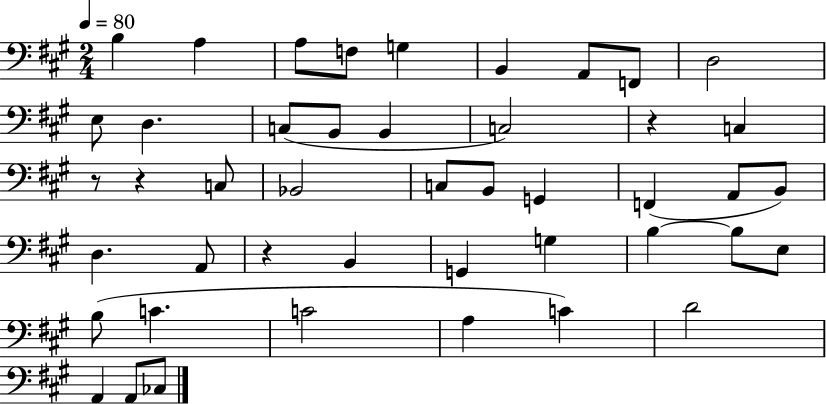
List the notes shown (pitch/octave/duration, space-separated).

B3/q A3/q A3/e F3/e G3/q B2/q A2/e F2/e D3/h E3/e D3/q. C3/e B2/e B2/q C3/h R/q C3/q R/e R/q C3/e Bb2/h C3/e B2/e G2/q F2/q A2/e B2/e D3/q. A2/e R/q B2/q G2/q G3/q B3/q B3/e E3/e B3/e C4/q. C4/h A3/q C4/q D4/h A2/q A2/e Cb3/e